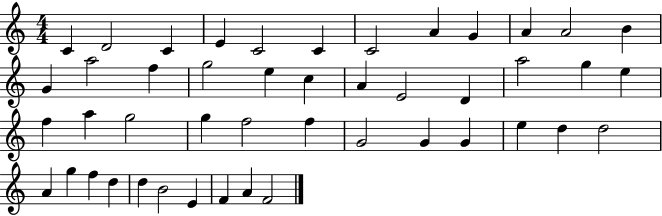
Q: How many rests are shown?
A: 0